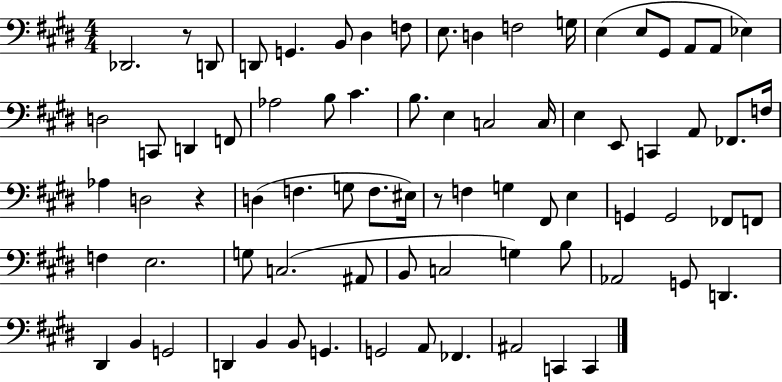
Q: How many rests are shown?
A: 3